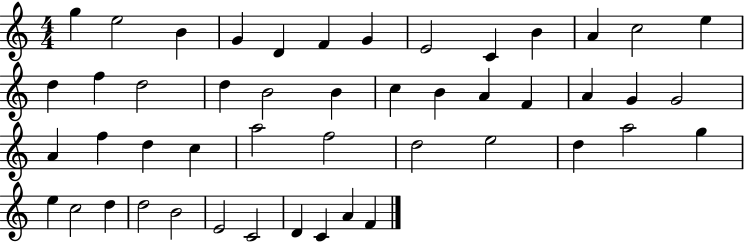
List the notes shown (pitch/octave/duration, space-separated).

G5/q E5/h B4/q G4/q D4/q F4/q G4/q E4/h C4/q B4/q A4/q C5/h E5/q D5/q F5/q D5/h D5/q B4/h B4/q C5/q B4/q A4/q F4/q A4/q G4/q G4/h A4/q F5/q D5/q C5/q A5/h F5/h D5/h E5/h D5/q A5/h G5/q E5/q C5/h D5/q D5/h B4/h E4/h C4/h D4/q C4/q A4/q F4/q